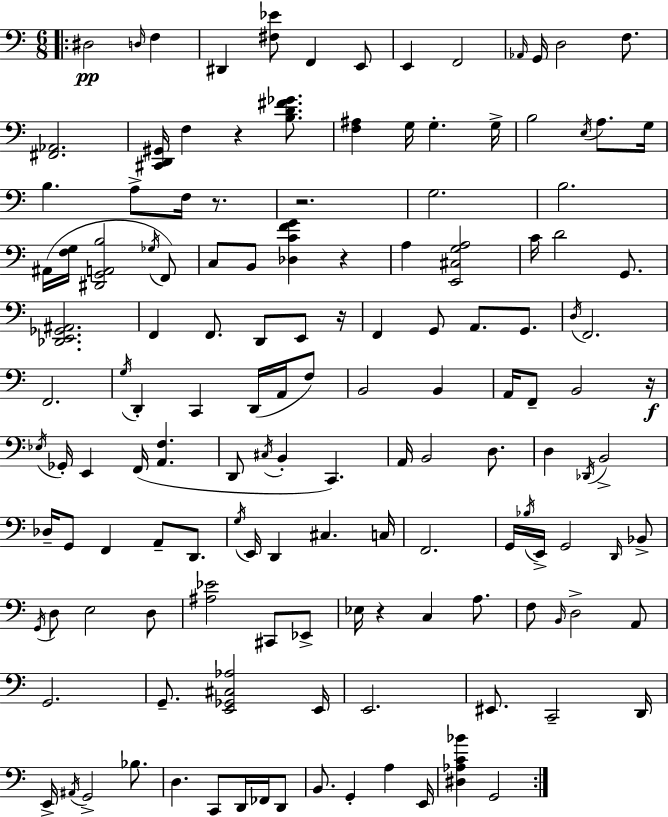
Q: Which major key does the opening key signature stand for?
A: C major